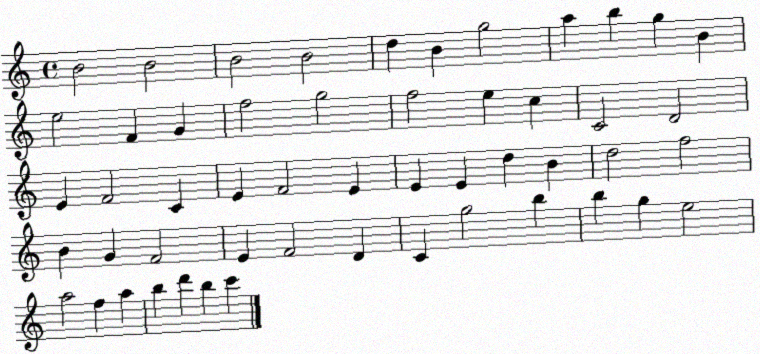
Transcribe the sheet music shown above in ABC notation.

X:1
T:
M:C
L:1/8
K:C
B4 B4 | B4 B4 | d2 B2 g4 | a2 b2 g2 B2 |
e4 F2 G2 | f4 g4 | f4 e2 c2 | C4 D4 |
E2 F4 C2 | E2 F4 E2 | E2 E2 d2 B2 | d4 f4 |
B2 G2 F4 | E2 F4 D2 | C2 g4 b2 | b2 g2 e4 |
a4 f2 a2 | b2 d'2 b2 c'2 |]